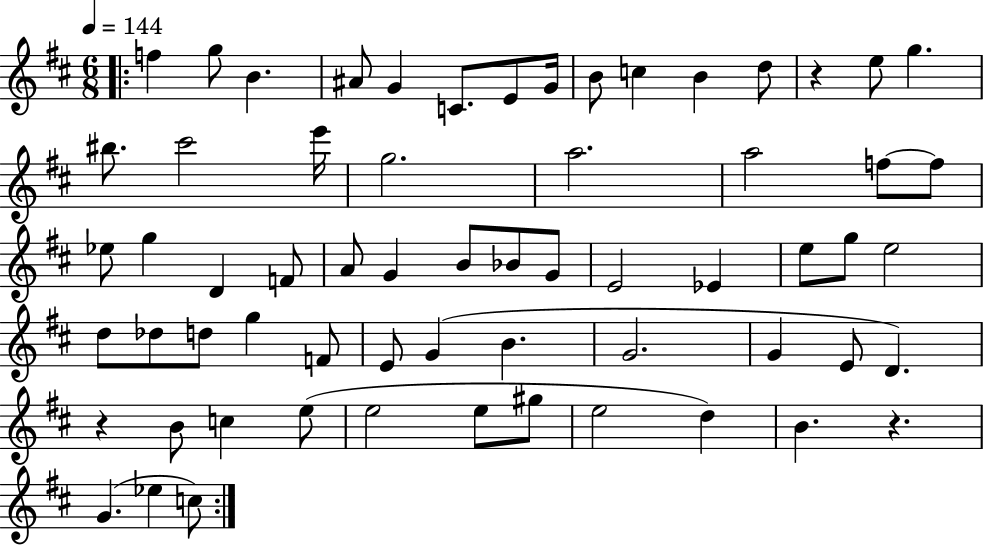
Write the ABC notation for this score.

X:1
T:
M:6/8
L:1/8
Q:1/4=144
K:D
|: =f2 g B3 | ^A G2 =C3/2 E G/2 | B =c2 B2 d | z2 e g3 |
^b3/2 c'4 e'/2 | g6 | a6 | a4 =f- =f |
_e g2 D2 =F | A G2 B _B G | E4 _E2 | e g e4 |
d _d =d g2 =F | E (G2 B3 | G6 | G2 E D3) |
z2 B =c2 (e | e4 e ^g | e4 d2) | B3 z3 |
(G3 _e2 =c) :|